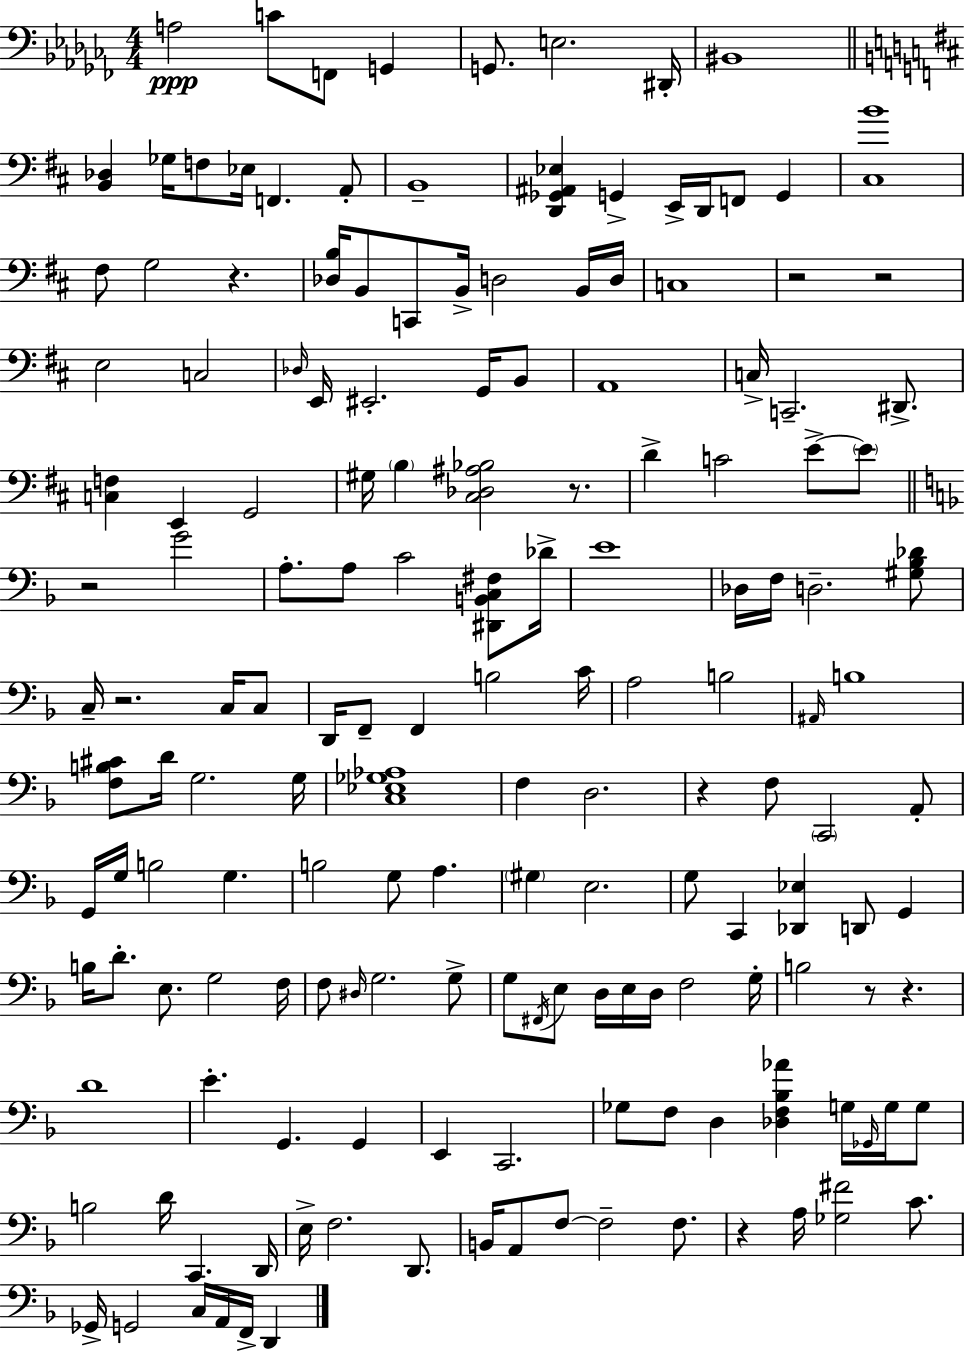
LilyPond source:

{
  \clef bass
  \numericTimeSignature
  \time 4/4
  \key aes \minor
  a2\ppp c'8 f,8 g,4 | g,8. e2. dis,16-. | bis,1 | \bar "||" \break \key d \major <b, des>4 ges16 f8 ees16 f,4. a,8-. | b,1-- | <d, ges, ais, ees>4 g,4-> e,16-> d,16 f,8 g,4 | <cis b'>1 | \break fis8 g2 r4. | <des b>16 b,8 c,8 b,16-> d2 b,16 d16 | c1 | r2 r2 | \break e2 c2 | \grace { des16 } e,16 eis,2.-. g,16 b,8 | a,1 | c16-> c,2.-- dis,8.-> | \break <c f>4 e,4 g,2 | gis16 \parenthesize b4 <cis des ais bes>2 r8. | d'4-> c'2 e'8->~ \parenthesize e'8 | \bar "||" \break \key f \major r2 g'2 | a8.-. a8 c'2 <dis, b, c fis>8 des'16-> | e'1 | des16 f16 d2.-- <gis bes des'>8 | \break c16-- r2. c16 c8 | d,16 f,8-- f,4 b2 c'16 | a2 b2 | \grace { ais,16 } b1 | \break <f b cis'>8 d'16 g2. g16 | <c ees ges aes>1 | f4 d2. | r4 f8 \parenthesize c,2 a,8-. | \break g,16 g16 b2 g4. | b2 g8 a4. | \parenthesize gis4 e2. | g8 c,4 <des, ees>4 d,8 g,4 | \break b16 d'8.-. e8. g2 f16 | f8 \grace { dis16 } g2. g8-> | g8 \acciaccatura { fis,16 } e8 d16 e16 d16 f2 g16-. | b2 r8 r4. | \break d'1 | e'4.-. g,4. g,4 | e,4 c,2. | ges8 f8 d4 <des f bes aes'>4 g16 \grace { ges,16 } g16 g8 | \break b2 d'16 c,4. d,16 | e16-> f2. d,8. | b,16 a,8 f8~ f2-- f8. | r4 a16 <ges fis'>2 c'8. | \break ges,16-> g,2 c16 a,16 f,16-> d,4 | \bar "|."
}